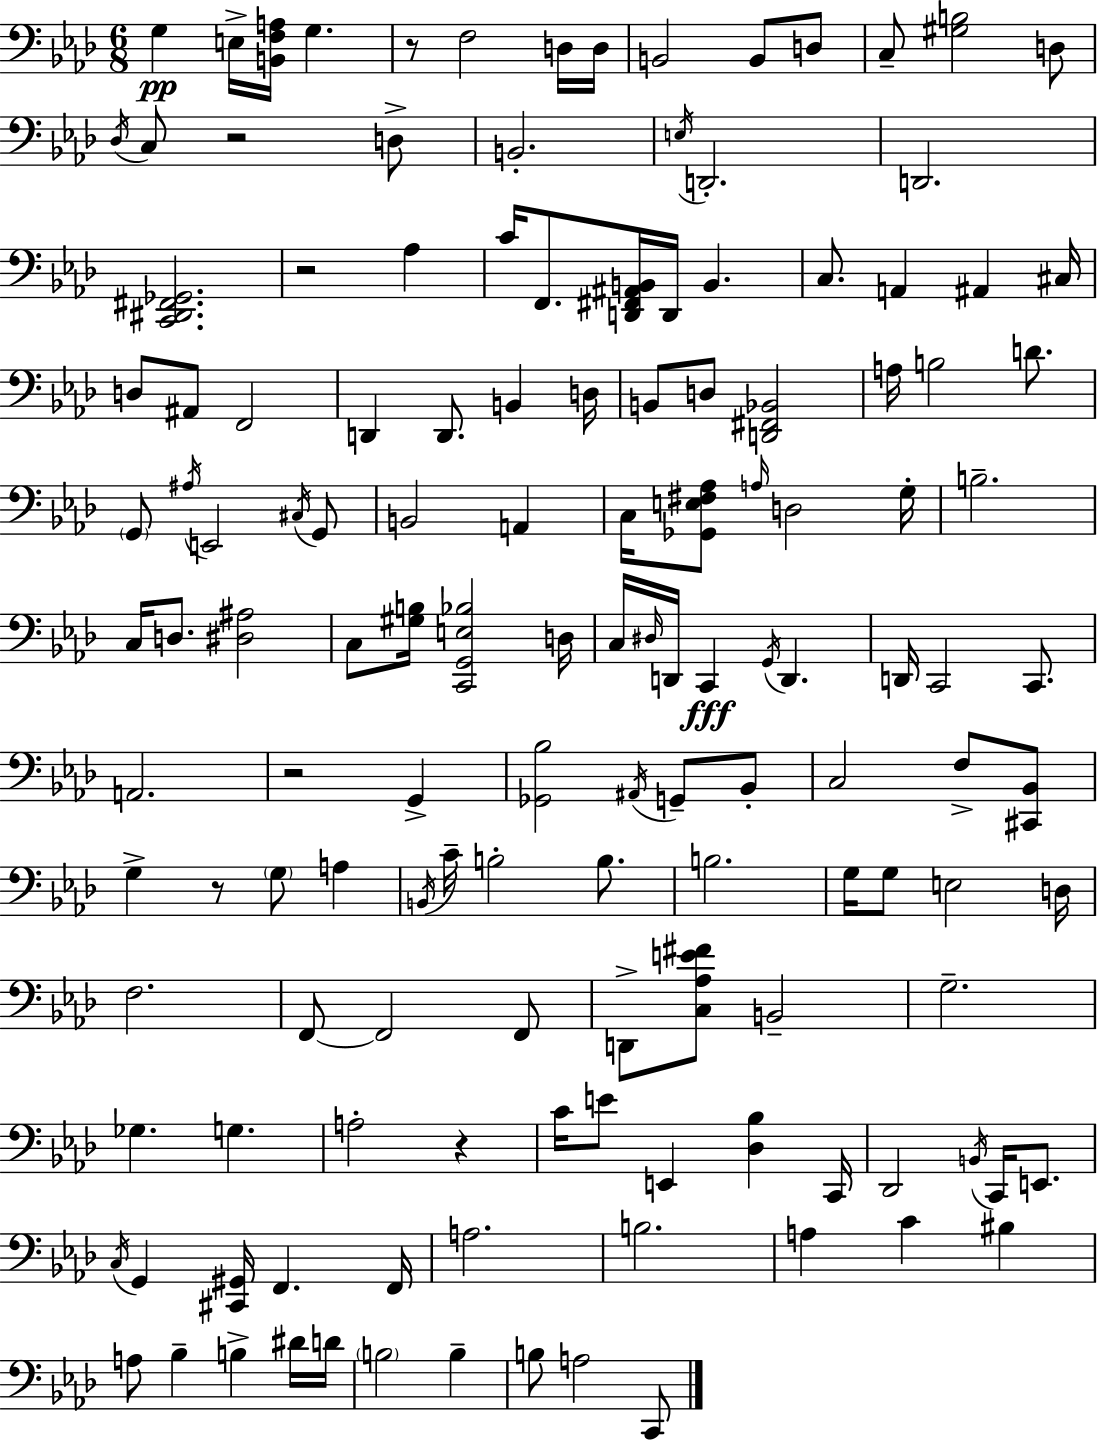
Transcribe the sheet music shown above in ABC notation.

X:1
T:
M:6/8
L:1/8
K:Ab clef=bass
!pp!G,2 !accent!=E,/2 [=B,,F,=A,]/2 G,3 | z F,4 =D,/2 =D,/2 | =B,,4 =B,, =D, | !tenuto!C, [^G,=B,]4 =D, |
{/D,/2} C, z4 !accent!=D, | .=B,,6 | {/=E,/2} .=D,,6 | =D,,6 |
[C,,^D,,^F,,_G,,]6 | z4 A,2 | C/2 F,,3/2 [=D,,^F,,^A,,=B,,]/2 =D,,/2 =B,,3 | C,3/2 =A,,2 ^A,,2 ^C,/2 |
=D, ^A,, F,,4 | =D,,2 =D,,3/2 =B,,2 =D,/2 | =B,, =D, [=D,,^F,,_B,,]4 | =A,/2 =B,4 =D3/2 |
G,, {/^A,/2} =E,,4 {/^C,/2} G,, | =B,,4 =A,,2 | C,/2 [_G,,=E,^F,A,] {=A,/2} =D,4 .=G,/2 | !tenuto!=B,6 |
C,/2 =D,3/2 [^D,^A,]4 | C, [^G,=B,]/2 [C,,=G,,=E,_B,]4 =D,/2 | C,/2 {^D,/2} =D,,/2 !fff!C,,2 {/G,,/2} =D,,3 | =D,,/2 C,,4 C,,3/2 |
=A,,6 | z4 !accent!G,,2 | [_G,,B,]4 {/^A,,/2} !tenuto!=G,, .B,, | C,4 !accent!F, [^C,,B,,] |
!accent!G,2 z G, =A,2 | {/=B,,/2} !tenuto!C/2 .=B,4 =B,3/2 | =B,6 | G,/2 G, =E,4 =D,/2 |
F,6 | F,,- F,,4 F,, | !accent!=D,, [C,A,=E^F] !tenuto!=B,,4 | !tenuto!G,6 |
_G,3 =G,3 | .=A,4 z2 | C/2 =E =E,,2 [D,B,]2 C,,/2 | D,,4 {/=B,,/2} C,,/2 =E,,3/2 |
{/C,/2} G,,2 [^C,,^G,,]/2 F,,3 F,,/2 | =A,6 | =B,6 | =A,2 C2 ^B,2 |
=A, !tenuto!B,2 !accent!=B,2 ^D/2 =D/2 | =B,4 !tenuto!=B,2 | =B, =A,4 C,, |]